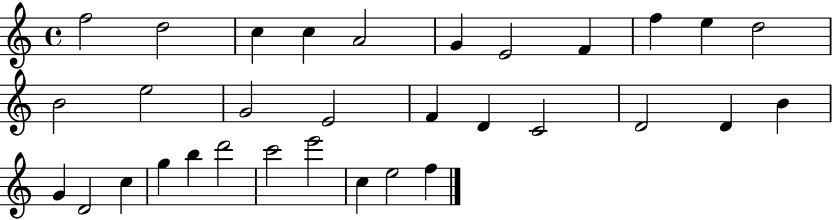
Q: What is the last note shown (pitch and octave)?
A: F5